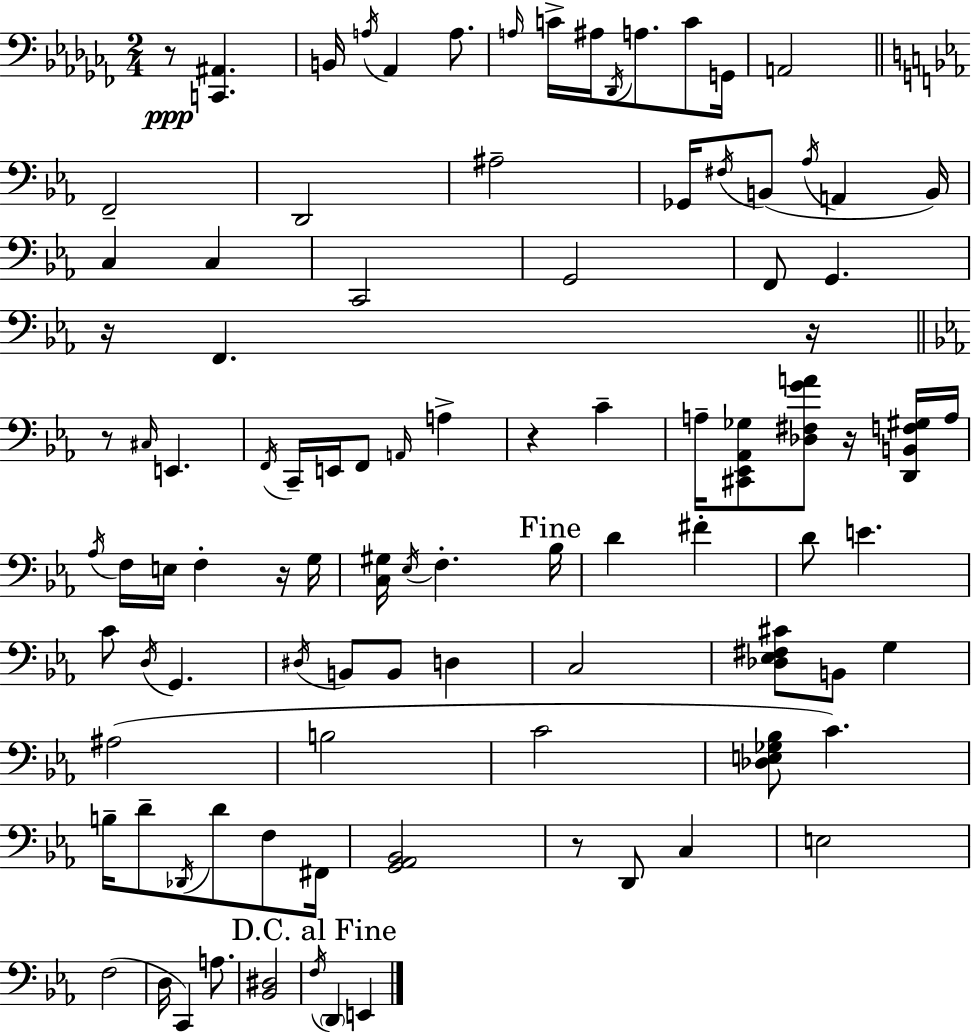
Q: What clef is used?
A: bass